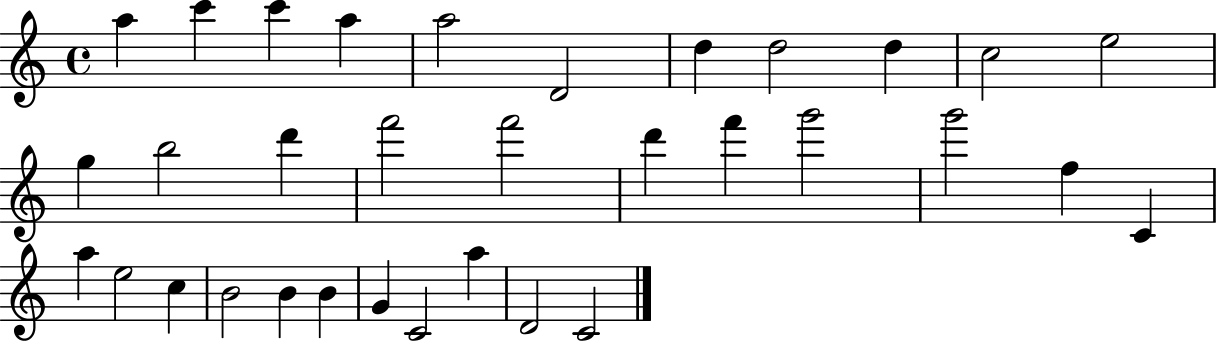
X:1
T:
M:C
L:1/8
K:C
a2 c'2 c'2 a2 | a4 D4 | d2 d4 d2 | c4 e4 |
g2 b4 d'2 | f'4 f'4 | d'2 f'2 g'4 | g'4 f2 C2 |
a2 e4 c2 | B4 B2 B2 | G2 C4 a2 | D4 C4 |]